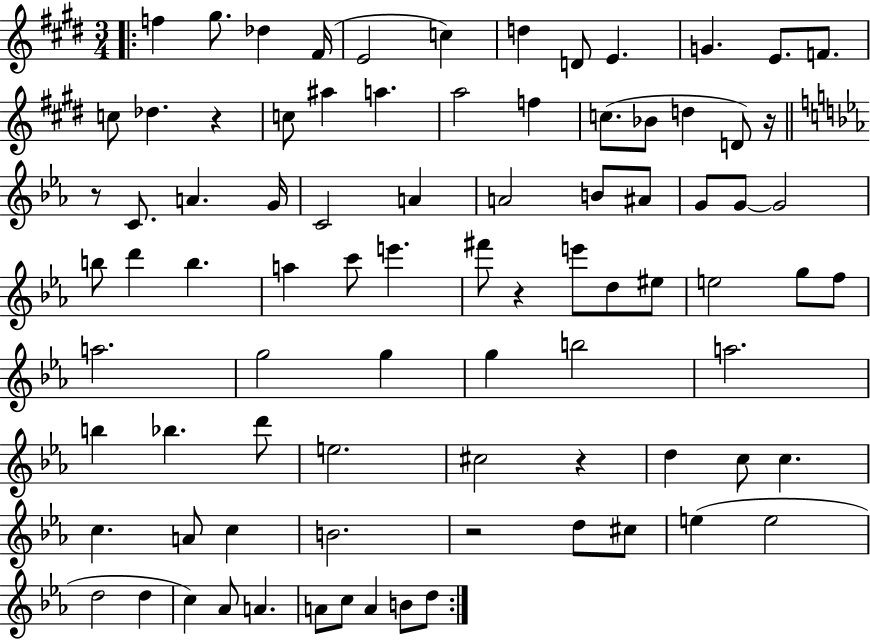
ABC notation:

X:1
T:
M:3/4
L:1/8
K:E
|: =f2 g3/2 _d2 (^F/2 | E4 =c2) | =d2 =D E3 | =G3 E3/2 =F3/2 |
=c _d3 z2 | =c ^a2 =a3 | a4 =f2 | (=c3/2 _B =d2 =D) z/2 ||
K:Eb
z C3/2 =A3 G/2 | C4 =A2 | =A4 =B ^A | G G- G4 |
=b d'2 =b3 | =a2 c' =e'3 | ^f' z2 =e' d ^e | =e4 g f |
=a6 | g4 g2 | g2 =b4 | =a6 |
=b2 _b3 d' | =e6 | ^c4 z2 | d2 c c3 |
c3 =A c2 | =B6 | z4 d ^c | (=e2 =e4 |
d4 d2 | c2) A =A3 | =A c =A2 =B d :|